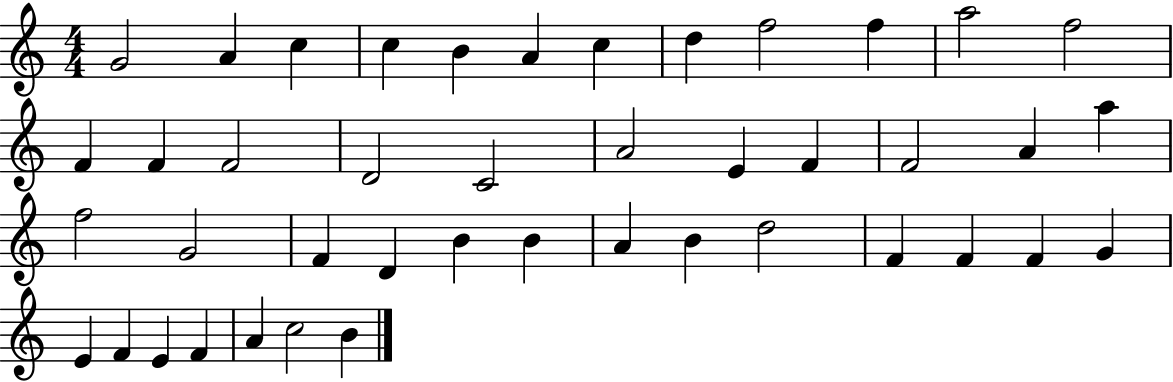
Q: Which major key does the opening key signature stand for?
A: C major